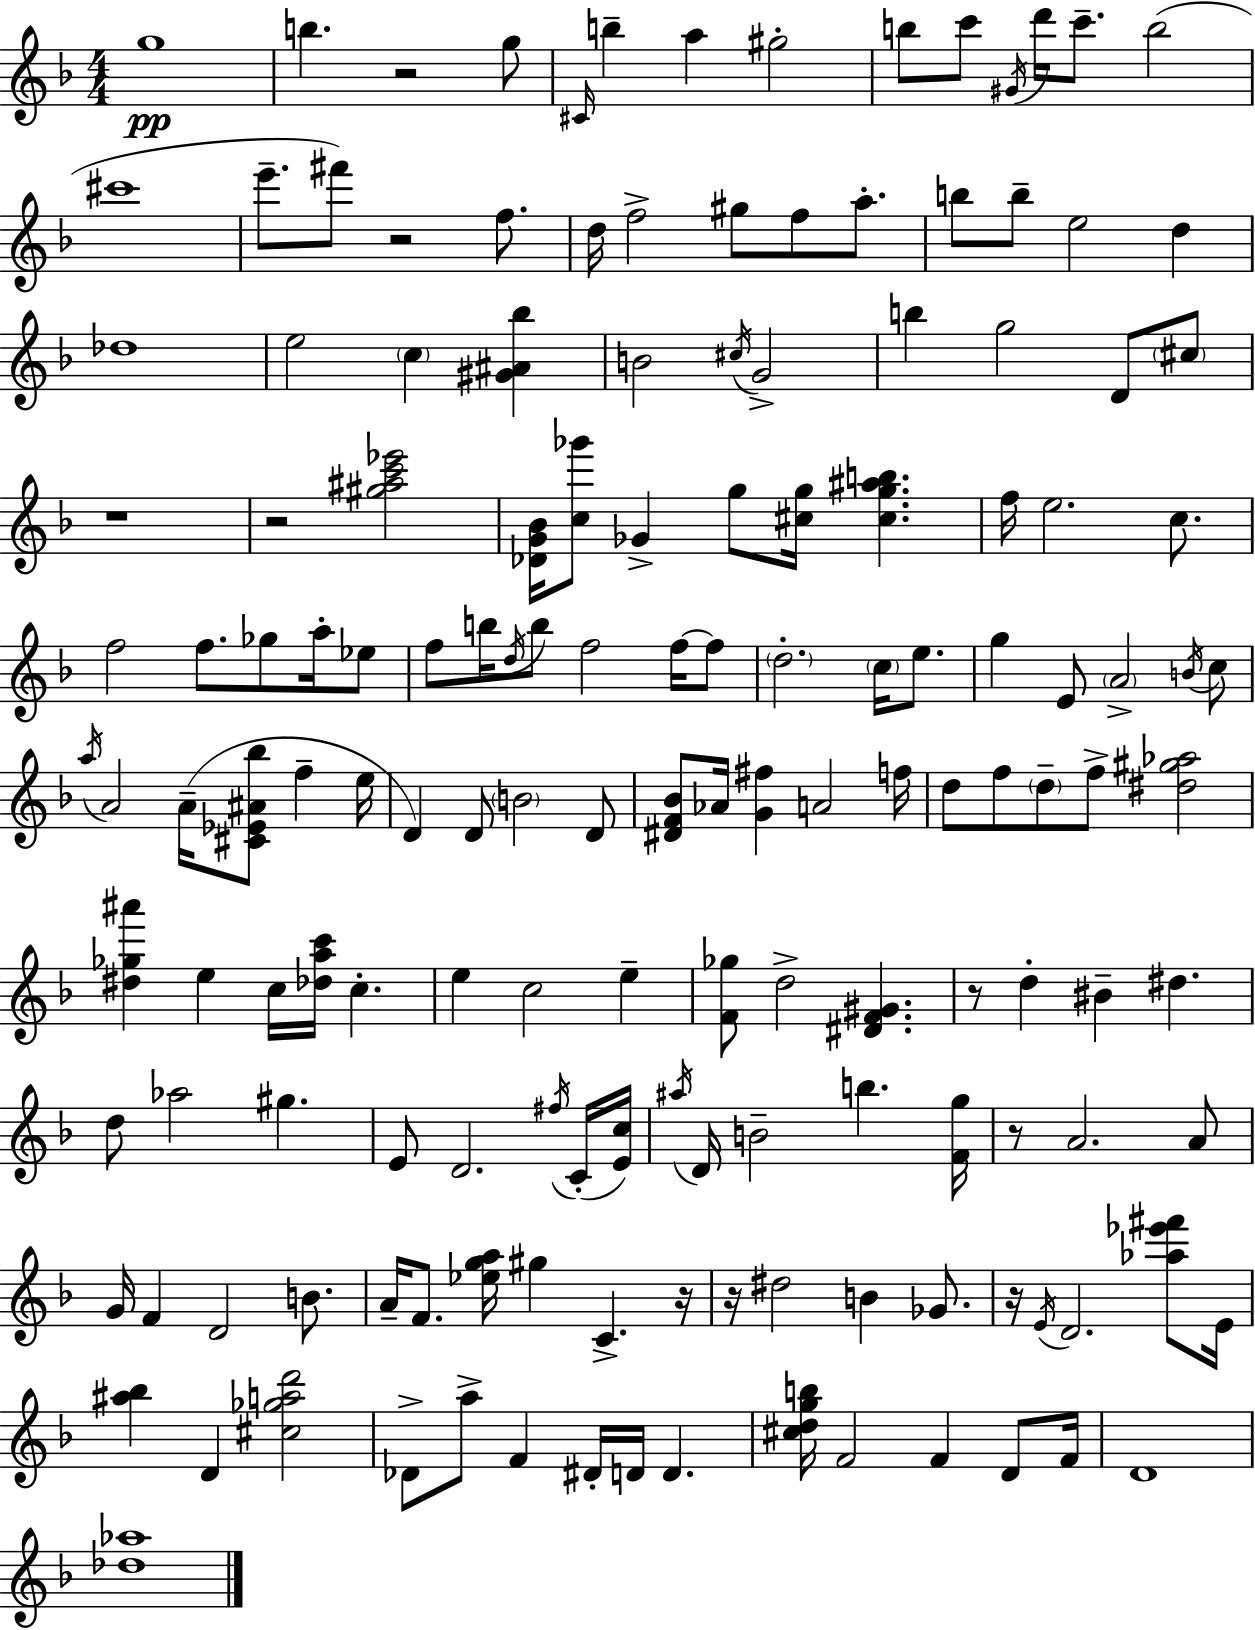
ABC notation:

X:1
T:
M:4/4
L:1/8
K:Dm
!pp!g8 | =b3 z4 g | {^C/2} !tenuto!=b2 a2 .^g4 | =b c' {/^G/2} d'/2 !tenuto!c'3/2 (=b4 |
^c'8 | !tenuto!e'3/2 ^f') z4 =f3/2 | d/2 !accent!f4 ^g f .a3/2 | =b !tenuto!=b e4 d2 |
_d8 | e4 c2 [^G^Ab]2 | =B4 {/^c/2} !accent!G4 | =b2 g4 D ^c |
z8 | z4 [^g^ac'_e']4 | [_DGB]/2 [c_g'] !accent!_G2 =g [^c=g]/2 [^c=g^a=b]3 | f/2 e6 c3/2 |
f4 f3/2 _g .a/2 _e | f =b/2 {/d/2} =b f4 f/2- f | .d6 c/2 e3/2 | g2 E !accent!A4 {/=B/2} c |
{/a/2} A4 (!tenuto!A/2 [^C_E^Ab] !tenuto!f2 =e/2 | D2) D =B4 D | [^DFB] _A/2 [G^f]2 =A4 =f/2 | d f !tenuto!d !accent!f [^d^g_a]4 |
[^d_g^a']2 e2 c/2 [_d=ac']/2 .c3 | e2 c4 !tenuto!e2 | [F_g] !accent!d4 [^DF^G]3 | z .d2 !tenuto!^B2 ^d3 |
d _a4 ^g3 | E D6 {/^f/2} (.C/2 [Ec]/2) | {/^a/2} D/2 !tenuto!=B4 =b3 [Fg]/2 | z A6 A |
G/2 F2 D4 =B3/2 | !tenuto!A/2 F3/2 [_ega]/2 ^g2 !accent!C3 z/2 | z/2 ^d4 =B2 _G3/2 | z/2 {/E/2} D6 [_a_e'^f'] =E/2 |
[^ab]2 D2 [^c_g=ad']4 | !accent!_D !accent!a F2 .^D/2 =D/2 =D3 | [^cdg=b]/2 F4 F2 D F/2 | D8 |
[_d_a]8 |]